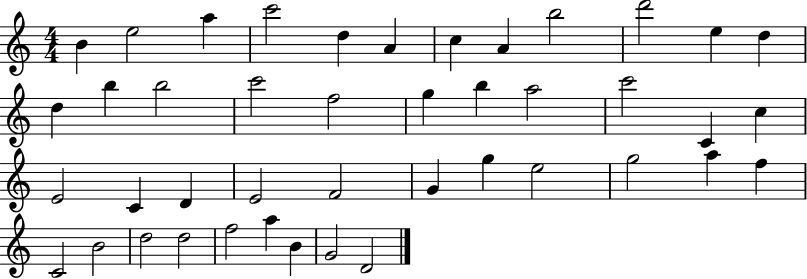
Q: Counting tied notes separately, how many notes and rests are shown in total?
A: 43